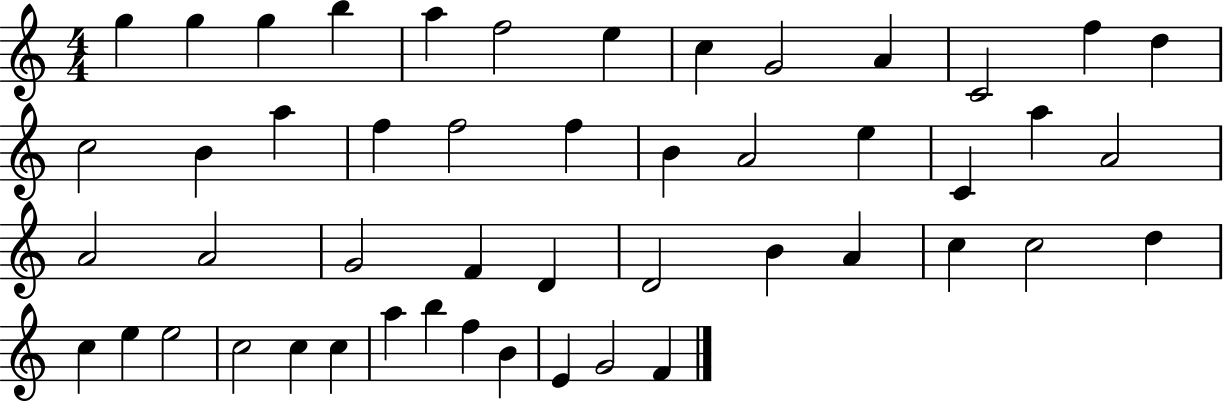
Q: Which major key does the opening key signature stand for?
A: C major